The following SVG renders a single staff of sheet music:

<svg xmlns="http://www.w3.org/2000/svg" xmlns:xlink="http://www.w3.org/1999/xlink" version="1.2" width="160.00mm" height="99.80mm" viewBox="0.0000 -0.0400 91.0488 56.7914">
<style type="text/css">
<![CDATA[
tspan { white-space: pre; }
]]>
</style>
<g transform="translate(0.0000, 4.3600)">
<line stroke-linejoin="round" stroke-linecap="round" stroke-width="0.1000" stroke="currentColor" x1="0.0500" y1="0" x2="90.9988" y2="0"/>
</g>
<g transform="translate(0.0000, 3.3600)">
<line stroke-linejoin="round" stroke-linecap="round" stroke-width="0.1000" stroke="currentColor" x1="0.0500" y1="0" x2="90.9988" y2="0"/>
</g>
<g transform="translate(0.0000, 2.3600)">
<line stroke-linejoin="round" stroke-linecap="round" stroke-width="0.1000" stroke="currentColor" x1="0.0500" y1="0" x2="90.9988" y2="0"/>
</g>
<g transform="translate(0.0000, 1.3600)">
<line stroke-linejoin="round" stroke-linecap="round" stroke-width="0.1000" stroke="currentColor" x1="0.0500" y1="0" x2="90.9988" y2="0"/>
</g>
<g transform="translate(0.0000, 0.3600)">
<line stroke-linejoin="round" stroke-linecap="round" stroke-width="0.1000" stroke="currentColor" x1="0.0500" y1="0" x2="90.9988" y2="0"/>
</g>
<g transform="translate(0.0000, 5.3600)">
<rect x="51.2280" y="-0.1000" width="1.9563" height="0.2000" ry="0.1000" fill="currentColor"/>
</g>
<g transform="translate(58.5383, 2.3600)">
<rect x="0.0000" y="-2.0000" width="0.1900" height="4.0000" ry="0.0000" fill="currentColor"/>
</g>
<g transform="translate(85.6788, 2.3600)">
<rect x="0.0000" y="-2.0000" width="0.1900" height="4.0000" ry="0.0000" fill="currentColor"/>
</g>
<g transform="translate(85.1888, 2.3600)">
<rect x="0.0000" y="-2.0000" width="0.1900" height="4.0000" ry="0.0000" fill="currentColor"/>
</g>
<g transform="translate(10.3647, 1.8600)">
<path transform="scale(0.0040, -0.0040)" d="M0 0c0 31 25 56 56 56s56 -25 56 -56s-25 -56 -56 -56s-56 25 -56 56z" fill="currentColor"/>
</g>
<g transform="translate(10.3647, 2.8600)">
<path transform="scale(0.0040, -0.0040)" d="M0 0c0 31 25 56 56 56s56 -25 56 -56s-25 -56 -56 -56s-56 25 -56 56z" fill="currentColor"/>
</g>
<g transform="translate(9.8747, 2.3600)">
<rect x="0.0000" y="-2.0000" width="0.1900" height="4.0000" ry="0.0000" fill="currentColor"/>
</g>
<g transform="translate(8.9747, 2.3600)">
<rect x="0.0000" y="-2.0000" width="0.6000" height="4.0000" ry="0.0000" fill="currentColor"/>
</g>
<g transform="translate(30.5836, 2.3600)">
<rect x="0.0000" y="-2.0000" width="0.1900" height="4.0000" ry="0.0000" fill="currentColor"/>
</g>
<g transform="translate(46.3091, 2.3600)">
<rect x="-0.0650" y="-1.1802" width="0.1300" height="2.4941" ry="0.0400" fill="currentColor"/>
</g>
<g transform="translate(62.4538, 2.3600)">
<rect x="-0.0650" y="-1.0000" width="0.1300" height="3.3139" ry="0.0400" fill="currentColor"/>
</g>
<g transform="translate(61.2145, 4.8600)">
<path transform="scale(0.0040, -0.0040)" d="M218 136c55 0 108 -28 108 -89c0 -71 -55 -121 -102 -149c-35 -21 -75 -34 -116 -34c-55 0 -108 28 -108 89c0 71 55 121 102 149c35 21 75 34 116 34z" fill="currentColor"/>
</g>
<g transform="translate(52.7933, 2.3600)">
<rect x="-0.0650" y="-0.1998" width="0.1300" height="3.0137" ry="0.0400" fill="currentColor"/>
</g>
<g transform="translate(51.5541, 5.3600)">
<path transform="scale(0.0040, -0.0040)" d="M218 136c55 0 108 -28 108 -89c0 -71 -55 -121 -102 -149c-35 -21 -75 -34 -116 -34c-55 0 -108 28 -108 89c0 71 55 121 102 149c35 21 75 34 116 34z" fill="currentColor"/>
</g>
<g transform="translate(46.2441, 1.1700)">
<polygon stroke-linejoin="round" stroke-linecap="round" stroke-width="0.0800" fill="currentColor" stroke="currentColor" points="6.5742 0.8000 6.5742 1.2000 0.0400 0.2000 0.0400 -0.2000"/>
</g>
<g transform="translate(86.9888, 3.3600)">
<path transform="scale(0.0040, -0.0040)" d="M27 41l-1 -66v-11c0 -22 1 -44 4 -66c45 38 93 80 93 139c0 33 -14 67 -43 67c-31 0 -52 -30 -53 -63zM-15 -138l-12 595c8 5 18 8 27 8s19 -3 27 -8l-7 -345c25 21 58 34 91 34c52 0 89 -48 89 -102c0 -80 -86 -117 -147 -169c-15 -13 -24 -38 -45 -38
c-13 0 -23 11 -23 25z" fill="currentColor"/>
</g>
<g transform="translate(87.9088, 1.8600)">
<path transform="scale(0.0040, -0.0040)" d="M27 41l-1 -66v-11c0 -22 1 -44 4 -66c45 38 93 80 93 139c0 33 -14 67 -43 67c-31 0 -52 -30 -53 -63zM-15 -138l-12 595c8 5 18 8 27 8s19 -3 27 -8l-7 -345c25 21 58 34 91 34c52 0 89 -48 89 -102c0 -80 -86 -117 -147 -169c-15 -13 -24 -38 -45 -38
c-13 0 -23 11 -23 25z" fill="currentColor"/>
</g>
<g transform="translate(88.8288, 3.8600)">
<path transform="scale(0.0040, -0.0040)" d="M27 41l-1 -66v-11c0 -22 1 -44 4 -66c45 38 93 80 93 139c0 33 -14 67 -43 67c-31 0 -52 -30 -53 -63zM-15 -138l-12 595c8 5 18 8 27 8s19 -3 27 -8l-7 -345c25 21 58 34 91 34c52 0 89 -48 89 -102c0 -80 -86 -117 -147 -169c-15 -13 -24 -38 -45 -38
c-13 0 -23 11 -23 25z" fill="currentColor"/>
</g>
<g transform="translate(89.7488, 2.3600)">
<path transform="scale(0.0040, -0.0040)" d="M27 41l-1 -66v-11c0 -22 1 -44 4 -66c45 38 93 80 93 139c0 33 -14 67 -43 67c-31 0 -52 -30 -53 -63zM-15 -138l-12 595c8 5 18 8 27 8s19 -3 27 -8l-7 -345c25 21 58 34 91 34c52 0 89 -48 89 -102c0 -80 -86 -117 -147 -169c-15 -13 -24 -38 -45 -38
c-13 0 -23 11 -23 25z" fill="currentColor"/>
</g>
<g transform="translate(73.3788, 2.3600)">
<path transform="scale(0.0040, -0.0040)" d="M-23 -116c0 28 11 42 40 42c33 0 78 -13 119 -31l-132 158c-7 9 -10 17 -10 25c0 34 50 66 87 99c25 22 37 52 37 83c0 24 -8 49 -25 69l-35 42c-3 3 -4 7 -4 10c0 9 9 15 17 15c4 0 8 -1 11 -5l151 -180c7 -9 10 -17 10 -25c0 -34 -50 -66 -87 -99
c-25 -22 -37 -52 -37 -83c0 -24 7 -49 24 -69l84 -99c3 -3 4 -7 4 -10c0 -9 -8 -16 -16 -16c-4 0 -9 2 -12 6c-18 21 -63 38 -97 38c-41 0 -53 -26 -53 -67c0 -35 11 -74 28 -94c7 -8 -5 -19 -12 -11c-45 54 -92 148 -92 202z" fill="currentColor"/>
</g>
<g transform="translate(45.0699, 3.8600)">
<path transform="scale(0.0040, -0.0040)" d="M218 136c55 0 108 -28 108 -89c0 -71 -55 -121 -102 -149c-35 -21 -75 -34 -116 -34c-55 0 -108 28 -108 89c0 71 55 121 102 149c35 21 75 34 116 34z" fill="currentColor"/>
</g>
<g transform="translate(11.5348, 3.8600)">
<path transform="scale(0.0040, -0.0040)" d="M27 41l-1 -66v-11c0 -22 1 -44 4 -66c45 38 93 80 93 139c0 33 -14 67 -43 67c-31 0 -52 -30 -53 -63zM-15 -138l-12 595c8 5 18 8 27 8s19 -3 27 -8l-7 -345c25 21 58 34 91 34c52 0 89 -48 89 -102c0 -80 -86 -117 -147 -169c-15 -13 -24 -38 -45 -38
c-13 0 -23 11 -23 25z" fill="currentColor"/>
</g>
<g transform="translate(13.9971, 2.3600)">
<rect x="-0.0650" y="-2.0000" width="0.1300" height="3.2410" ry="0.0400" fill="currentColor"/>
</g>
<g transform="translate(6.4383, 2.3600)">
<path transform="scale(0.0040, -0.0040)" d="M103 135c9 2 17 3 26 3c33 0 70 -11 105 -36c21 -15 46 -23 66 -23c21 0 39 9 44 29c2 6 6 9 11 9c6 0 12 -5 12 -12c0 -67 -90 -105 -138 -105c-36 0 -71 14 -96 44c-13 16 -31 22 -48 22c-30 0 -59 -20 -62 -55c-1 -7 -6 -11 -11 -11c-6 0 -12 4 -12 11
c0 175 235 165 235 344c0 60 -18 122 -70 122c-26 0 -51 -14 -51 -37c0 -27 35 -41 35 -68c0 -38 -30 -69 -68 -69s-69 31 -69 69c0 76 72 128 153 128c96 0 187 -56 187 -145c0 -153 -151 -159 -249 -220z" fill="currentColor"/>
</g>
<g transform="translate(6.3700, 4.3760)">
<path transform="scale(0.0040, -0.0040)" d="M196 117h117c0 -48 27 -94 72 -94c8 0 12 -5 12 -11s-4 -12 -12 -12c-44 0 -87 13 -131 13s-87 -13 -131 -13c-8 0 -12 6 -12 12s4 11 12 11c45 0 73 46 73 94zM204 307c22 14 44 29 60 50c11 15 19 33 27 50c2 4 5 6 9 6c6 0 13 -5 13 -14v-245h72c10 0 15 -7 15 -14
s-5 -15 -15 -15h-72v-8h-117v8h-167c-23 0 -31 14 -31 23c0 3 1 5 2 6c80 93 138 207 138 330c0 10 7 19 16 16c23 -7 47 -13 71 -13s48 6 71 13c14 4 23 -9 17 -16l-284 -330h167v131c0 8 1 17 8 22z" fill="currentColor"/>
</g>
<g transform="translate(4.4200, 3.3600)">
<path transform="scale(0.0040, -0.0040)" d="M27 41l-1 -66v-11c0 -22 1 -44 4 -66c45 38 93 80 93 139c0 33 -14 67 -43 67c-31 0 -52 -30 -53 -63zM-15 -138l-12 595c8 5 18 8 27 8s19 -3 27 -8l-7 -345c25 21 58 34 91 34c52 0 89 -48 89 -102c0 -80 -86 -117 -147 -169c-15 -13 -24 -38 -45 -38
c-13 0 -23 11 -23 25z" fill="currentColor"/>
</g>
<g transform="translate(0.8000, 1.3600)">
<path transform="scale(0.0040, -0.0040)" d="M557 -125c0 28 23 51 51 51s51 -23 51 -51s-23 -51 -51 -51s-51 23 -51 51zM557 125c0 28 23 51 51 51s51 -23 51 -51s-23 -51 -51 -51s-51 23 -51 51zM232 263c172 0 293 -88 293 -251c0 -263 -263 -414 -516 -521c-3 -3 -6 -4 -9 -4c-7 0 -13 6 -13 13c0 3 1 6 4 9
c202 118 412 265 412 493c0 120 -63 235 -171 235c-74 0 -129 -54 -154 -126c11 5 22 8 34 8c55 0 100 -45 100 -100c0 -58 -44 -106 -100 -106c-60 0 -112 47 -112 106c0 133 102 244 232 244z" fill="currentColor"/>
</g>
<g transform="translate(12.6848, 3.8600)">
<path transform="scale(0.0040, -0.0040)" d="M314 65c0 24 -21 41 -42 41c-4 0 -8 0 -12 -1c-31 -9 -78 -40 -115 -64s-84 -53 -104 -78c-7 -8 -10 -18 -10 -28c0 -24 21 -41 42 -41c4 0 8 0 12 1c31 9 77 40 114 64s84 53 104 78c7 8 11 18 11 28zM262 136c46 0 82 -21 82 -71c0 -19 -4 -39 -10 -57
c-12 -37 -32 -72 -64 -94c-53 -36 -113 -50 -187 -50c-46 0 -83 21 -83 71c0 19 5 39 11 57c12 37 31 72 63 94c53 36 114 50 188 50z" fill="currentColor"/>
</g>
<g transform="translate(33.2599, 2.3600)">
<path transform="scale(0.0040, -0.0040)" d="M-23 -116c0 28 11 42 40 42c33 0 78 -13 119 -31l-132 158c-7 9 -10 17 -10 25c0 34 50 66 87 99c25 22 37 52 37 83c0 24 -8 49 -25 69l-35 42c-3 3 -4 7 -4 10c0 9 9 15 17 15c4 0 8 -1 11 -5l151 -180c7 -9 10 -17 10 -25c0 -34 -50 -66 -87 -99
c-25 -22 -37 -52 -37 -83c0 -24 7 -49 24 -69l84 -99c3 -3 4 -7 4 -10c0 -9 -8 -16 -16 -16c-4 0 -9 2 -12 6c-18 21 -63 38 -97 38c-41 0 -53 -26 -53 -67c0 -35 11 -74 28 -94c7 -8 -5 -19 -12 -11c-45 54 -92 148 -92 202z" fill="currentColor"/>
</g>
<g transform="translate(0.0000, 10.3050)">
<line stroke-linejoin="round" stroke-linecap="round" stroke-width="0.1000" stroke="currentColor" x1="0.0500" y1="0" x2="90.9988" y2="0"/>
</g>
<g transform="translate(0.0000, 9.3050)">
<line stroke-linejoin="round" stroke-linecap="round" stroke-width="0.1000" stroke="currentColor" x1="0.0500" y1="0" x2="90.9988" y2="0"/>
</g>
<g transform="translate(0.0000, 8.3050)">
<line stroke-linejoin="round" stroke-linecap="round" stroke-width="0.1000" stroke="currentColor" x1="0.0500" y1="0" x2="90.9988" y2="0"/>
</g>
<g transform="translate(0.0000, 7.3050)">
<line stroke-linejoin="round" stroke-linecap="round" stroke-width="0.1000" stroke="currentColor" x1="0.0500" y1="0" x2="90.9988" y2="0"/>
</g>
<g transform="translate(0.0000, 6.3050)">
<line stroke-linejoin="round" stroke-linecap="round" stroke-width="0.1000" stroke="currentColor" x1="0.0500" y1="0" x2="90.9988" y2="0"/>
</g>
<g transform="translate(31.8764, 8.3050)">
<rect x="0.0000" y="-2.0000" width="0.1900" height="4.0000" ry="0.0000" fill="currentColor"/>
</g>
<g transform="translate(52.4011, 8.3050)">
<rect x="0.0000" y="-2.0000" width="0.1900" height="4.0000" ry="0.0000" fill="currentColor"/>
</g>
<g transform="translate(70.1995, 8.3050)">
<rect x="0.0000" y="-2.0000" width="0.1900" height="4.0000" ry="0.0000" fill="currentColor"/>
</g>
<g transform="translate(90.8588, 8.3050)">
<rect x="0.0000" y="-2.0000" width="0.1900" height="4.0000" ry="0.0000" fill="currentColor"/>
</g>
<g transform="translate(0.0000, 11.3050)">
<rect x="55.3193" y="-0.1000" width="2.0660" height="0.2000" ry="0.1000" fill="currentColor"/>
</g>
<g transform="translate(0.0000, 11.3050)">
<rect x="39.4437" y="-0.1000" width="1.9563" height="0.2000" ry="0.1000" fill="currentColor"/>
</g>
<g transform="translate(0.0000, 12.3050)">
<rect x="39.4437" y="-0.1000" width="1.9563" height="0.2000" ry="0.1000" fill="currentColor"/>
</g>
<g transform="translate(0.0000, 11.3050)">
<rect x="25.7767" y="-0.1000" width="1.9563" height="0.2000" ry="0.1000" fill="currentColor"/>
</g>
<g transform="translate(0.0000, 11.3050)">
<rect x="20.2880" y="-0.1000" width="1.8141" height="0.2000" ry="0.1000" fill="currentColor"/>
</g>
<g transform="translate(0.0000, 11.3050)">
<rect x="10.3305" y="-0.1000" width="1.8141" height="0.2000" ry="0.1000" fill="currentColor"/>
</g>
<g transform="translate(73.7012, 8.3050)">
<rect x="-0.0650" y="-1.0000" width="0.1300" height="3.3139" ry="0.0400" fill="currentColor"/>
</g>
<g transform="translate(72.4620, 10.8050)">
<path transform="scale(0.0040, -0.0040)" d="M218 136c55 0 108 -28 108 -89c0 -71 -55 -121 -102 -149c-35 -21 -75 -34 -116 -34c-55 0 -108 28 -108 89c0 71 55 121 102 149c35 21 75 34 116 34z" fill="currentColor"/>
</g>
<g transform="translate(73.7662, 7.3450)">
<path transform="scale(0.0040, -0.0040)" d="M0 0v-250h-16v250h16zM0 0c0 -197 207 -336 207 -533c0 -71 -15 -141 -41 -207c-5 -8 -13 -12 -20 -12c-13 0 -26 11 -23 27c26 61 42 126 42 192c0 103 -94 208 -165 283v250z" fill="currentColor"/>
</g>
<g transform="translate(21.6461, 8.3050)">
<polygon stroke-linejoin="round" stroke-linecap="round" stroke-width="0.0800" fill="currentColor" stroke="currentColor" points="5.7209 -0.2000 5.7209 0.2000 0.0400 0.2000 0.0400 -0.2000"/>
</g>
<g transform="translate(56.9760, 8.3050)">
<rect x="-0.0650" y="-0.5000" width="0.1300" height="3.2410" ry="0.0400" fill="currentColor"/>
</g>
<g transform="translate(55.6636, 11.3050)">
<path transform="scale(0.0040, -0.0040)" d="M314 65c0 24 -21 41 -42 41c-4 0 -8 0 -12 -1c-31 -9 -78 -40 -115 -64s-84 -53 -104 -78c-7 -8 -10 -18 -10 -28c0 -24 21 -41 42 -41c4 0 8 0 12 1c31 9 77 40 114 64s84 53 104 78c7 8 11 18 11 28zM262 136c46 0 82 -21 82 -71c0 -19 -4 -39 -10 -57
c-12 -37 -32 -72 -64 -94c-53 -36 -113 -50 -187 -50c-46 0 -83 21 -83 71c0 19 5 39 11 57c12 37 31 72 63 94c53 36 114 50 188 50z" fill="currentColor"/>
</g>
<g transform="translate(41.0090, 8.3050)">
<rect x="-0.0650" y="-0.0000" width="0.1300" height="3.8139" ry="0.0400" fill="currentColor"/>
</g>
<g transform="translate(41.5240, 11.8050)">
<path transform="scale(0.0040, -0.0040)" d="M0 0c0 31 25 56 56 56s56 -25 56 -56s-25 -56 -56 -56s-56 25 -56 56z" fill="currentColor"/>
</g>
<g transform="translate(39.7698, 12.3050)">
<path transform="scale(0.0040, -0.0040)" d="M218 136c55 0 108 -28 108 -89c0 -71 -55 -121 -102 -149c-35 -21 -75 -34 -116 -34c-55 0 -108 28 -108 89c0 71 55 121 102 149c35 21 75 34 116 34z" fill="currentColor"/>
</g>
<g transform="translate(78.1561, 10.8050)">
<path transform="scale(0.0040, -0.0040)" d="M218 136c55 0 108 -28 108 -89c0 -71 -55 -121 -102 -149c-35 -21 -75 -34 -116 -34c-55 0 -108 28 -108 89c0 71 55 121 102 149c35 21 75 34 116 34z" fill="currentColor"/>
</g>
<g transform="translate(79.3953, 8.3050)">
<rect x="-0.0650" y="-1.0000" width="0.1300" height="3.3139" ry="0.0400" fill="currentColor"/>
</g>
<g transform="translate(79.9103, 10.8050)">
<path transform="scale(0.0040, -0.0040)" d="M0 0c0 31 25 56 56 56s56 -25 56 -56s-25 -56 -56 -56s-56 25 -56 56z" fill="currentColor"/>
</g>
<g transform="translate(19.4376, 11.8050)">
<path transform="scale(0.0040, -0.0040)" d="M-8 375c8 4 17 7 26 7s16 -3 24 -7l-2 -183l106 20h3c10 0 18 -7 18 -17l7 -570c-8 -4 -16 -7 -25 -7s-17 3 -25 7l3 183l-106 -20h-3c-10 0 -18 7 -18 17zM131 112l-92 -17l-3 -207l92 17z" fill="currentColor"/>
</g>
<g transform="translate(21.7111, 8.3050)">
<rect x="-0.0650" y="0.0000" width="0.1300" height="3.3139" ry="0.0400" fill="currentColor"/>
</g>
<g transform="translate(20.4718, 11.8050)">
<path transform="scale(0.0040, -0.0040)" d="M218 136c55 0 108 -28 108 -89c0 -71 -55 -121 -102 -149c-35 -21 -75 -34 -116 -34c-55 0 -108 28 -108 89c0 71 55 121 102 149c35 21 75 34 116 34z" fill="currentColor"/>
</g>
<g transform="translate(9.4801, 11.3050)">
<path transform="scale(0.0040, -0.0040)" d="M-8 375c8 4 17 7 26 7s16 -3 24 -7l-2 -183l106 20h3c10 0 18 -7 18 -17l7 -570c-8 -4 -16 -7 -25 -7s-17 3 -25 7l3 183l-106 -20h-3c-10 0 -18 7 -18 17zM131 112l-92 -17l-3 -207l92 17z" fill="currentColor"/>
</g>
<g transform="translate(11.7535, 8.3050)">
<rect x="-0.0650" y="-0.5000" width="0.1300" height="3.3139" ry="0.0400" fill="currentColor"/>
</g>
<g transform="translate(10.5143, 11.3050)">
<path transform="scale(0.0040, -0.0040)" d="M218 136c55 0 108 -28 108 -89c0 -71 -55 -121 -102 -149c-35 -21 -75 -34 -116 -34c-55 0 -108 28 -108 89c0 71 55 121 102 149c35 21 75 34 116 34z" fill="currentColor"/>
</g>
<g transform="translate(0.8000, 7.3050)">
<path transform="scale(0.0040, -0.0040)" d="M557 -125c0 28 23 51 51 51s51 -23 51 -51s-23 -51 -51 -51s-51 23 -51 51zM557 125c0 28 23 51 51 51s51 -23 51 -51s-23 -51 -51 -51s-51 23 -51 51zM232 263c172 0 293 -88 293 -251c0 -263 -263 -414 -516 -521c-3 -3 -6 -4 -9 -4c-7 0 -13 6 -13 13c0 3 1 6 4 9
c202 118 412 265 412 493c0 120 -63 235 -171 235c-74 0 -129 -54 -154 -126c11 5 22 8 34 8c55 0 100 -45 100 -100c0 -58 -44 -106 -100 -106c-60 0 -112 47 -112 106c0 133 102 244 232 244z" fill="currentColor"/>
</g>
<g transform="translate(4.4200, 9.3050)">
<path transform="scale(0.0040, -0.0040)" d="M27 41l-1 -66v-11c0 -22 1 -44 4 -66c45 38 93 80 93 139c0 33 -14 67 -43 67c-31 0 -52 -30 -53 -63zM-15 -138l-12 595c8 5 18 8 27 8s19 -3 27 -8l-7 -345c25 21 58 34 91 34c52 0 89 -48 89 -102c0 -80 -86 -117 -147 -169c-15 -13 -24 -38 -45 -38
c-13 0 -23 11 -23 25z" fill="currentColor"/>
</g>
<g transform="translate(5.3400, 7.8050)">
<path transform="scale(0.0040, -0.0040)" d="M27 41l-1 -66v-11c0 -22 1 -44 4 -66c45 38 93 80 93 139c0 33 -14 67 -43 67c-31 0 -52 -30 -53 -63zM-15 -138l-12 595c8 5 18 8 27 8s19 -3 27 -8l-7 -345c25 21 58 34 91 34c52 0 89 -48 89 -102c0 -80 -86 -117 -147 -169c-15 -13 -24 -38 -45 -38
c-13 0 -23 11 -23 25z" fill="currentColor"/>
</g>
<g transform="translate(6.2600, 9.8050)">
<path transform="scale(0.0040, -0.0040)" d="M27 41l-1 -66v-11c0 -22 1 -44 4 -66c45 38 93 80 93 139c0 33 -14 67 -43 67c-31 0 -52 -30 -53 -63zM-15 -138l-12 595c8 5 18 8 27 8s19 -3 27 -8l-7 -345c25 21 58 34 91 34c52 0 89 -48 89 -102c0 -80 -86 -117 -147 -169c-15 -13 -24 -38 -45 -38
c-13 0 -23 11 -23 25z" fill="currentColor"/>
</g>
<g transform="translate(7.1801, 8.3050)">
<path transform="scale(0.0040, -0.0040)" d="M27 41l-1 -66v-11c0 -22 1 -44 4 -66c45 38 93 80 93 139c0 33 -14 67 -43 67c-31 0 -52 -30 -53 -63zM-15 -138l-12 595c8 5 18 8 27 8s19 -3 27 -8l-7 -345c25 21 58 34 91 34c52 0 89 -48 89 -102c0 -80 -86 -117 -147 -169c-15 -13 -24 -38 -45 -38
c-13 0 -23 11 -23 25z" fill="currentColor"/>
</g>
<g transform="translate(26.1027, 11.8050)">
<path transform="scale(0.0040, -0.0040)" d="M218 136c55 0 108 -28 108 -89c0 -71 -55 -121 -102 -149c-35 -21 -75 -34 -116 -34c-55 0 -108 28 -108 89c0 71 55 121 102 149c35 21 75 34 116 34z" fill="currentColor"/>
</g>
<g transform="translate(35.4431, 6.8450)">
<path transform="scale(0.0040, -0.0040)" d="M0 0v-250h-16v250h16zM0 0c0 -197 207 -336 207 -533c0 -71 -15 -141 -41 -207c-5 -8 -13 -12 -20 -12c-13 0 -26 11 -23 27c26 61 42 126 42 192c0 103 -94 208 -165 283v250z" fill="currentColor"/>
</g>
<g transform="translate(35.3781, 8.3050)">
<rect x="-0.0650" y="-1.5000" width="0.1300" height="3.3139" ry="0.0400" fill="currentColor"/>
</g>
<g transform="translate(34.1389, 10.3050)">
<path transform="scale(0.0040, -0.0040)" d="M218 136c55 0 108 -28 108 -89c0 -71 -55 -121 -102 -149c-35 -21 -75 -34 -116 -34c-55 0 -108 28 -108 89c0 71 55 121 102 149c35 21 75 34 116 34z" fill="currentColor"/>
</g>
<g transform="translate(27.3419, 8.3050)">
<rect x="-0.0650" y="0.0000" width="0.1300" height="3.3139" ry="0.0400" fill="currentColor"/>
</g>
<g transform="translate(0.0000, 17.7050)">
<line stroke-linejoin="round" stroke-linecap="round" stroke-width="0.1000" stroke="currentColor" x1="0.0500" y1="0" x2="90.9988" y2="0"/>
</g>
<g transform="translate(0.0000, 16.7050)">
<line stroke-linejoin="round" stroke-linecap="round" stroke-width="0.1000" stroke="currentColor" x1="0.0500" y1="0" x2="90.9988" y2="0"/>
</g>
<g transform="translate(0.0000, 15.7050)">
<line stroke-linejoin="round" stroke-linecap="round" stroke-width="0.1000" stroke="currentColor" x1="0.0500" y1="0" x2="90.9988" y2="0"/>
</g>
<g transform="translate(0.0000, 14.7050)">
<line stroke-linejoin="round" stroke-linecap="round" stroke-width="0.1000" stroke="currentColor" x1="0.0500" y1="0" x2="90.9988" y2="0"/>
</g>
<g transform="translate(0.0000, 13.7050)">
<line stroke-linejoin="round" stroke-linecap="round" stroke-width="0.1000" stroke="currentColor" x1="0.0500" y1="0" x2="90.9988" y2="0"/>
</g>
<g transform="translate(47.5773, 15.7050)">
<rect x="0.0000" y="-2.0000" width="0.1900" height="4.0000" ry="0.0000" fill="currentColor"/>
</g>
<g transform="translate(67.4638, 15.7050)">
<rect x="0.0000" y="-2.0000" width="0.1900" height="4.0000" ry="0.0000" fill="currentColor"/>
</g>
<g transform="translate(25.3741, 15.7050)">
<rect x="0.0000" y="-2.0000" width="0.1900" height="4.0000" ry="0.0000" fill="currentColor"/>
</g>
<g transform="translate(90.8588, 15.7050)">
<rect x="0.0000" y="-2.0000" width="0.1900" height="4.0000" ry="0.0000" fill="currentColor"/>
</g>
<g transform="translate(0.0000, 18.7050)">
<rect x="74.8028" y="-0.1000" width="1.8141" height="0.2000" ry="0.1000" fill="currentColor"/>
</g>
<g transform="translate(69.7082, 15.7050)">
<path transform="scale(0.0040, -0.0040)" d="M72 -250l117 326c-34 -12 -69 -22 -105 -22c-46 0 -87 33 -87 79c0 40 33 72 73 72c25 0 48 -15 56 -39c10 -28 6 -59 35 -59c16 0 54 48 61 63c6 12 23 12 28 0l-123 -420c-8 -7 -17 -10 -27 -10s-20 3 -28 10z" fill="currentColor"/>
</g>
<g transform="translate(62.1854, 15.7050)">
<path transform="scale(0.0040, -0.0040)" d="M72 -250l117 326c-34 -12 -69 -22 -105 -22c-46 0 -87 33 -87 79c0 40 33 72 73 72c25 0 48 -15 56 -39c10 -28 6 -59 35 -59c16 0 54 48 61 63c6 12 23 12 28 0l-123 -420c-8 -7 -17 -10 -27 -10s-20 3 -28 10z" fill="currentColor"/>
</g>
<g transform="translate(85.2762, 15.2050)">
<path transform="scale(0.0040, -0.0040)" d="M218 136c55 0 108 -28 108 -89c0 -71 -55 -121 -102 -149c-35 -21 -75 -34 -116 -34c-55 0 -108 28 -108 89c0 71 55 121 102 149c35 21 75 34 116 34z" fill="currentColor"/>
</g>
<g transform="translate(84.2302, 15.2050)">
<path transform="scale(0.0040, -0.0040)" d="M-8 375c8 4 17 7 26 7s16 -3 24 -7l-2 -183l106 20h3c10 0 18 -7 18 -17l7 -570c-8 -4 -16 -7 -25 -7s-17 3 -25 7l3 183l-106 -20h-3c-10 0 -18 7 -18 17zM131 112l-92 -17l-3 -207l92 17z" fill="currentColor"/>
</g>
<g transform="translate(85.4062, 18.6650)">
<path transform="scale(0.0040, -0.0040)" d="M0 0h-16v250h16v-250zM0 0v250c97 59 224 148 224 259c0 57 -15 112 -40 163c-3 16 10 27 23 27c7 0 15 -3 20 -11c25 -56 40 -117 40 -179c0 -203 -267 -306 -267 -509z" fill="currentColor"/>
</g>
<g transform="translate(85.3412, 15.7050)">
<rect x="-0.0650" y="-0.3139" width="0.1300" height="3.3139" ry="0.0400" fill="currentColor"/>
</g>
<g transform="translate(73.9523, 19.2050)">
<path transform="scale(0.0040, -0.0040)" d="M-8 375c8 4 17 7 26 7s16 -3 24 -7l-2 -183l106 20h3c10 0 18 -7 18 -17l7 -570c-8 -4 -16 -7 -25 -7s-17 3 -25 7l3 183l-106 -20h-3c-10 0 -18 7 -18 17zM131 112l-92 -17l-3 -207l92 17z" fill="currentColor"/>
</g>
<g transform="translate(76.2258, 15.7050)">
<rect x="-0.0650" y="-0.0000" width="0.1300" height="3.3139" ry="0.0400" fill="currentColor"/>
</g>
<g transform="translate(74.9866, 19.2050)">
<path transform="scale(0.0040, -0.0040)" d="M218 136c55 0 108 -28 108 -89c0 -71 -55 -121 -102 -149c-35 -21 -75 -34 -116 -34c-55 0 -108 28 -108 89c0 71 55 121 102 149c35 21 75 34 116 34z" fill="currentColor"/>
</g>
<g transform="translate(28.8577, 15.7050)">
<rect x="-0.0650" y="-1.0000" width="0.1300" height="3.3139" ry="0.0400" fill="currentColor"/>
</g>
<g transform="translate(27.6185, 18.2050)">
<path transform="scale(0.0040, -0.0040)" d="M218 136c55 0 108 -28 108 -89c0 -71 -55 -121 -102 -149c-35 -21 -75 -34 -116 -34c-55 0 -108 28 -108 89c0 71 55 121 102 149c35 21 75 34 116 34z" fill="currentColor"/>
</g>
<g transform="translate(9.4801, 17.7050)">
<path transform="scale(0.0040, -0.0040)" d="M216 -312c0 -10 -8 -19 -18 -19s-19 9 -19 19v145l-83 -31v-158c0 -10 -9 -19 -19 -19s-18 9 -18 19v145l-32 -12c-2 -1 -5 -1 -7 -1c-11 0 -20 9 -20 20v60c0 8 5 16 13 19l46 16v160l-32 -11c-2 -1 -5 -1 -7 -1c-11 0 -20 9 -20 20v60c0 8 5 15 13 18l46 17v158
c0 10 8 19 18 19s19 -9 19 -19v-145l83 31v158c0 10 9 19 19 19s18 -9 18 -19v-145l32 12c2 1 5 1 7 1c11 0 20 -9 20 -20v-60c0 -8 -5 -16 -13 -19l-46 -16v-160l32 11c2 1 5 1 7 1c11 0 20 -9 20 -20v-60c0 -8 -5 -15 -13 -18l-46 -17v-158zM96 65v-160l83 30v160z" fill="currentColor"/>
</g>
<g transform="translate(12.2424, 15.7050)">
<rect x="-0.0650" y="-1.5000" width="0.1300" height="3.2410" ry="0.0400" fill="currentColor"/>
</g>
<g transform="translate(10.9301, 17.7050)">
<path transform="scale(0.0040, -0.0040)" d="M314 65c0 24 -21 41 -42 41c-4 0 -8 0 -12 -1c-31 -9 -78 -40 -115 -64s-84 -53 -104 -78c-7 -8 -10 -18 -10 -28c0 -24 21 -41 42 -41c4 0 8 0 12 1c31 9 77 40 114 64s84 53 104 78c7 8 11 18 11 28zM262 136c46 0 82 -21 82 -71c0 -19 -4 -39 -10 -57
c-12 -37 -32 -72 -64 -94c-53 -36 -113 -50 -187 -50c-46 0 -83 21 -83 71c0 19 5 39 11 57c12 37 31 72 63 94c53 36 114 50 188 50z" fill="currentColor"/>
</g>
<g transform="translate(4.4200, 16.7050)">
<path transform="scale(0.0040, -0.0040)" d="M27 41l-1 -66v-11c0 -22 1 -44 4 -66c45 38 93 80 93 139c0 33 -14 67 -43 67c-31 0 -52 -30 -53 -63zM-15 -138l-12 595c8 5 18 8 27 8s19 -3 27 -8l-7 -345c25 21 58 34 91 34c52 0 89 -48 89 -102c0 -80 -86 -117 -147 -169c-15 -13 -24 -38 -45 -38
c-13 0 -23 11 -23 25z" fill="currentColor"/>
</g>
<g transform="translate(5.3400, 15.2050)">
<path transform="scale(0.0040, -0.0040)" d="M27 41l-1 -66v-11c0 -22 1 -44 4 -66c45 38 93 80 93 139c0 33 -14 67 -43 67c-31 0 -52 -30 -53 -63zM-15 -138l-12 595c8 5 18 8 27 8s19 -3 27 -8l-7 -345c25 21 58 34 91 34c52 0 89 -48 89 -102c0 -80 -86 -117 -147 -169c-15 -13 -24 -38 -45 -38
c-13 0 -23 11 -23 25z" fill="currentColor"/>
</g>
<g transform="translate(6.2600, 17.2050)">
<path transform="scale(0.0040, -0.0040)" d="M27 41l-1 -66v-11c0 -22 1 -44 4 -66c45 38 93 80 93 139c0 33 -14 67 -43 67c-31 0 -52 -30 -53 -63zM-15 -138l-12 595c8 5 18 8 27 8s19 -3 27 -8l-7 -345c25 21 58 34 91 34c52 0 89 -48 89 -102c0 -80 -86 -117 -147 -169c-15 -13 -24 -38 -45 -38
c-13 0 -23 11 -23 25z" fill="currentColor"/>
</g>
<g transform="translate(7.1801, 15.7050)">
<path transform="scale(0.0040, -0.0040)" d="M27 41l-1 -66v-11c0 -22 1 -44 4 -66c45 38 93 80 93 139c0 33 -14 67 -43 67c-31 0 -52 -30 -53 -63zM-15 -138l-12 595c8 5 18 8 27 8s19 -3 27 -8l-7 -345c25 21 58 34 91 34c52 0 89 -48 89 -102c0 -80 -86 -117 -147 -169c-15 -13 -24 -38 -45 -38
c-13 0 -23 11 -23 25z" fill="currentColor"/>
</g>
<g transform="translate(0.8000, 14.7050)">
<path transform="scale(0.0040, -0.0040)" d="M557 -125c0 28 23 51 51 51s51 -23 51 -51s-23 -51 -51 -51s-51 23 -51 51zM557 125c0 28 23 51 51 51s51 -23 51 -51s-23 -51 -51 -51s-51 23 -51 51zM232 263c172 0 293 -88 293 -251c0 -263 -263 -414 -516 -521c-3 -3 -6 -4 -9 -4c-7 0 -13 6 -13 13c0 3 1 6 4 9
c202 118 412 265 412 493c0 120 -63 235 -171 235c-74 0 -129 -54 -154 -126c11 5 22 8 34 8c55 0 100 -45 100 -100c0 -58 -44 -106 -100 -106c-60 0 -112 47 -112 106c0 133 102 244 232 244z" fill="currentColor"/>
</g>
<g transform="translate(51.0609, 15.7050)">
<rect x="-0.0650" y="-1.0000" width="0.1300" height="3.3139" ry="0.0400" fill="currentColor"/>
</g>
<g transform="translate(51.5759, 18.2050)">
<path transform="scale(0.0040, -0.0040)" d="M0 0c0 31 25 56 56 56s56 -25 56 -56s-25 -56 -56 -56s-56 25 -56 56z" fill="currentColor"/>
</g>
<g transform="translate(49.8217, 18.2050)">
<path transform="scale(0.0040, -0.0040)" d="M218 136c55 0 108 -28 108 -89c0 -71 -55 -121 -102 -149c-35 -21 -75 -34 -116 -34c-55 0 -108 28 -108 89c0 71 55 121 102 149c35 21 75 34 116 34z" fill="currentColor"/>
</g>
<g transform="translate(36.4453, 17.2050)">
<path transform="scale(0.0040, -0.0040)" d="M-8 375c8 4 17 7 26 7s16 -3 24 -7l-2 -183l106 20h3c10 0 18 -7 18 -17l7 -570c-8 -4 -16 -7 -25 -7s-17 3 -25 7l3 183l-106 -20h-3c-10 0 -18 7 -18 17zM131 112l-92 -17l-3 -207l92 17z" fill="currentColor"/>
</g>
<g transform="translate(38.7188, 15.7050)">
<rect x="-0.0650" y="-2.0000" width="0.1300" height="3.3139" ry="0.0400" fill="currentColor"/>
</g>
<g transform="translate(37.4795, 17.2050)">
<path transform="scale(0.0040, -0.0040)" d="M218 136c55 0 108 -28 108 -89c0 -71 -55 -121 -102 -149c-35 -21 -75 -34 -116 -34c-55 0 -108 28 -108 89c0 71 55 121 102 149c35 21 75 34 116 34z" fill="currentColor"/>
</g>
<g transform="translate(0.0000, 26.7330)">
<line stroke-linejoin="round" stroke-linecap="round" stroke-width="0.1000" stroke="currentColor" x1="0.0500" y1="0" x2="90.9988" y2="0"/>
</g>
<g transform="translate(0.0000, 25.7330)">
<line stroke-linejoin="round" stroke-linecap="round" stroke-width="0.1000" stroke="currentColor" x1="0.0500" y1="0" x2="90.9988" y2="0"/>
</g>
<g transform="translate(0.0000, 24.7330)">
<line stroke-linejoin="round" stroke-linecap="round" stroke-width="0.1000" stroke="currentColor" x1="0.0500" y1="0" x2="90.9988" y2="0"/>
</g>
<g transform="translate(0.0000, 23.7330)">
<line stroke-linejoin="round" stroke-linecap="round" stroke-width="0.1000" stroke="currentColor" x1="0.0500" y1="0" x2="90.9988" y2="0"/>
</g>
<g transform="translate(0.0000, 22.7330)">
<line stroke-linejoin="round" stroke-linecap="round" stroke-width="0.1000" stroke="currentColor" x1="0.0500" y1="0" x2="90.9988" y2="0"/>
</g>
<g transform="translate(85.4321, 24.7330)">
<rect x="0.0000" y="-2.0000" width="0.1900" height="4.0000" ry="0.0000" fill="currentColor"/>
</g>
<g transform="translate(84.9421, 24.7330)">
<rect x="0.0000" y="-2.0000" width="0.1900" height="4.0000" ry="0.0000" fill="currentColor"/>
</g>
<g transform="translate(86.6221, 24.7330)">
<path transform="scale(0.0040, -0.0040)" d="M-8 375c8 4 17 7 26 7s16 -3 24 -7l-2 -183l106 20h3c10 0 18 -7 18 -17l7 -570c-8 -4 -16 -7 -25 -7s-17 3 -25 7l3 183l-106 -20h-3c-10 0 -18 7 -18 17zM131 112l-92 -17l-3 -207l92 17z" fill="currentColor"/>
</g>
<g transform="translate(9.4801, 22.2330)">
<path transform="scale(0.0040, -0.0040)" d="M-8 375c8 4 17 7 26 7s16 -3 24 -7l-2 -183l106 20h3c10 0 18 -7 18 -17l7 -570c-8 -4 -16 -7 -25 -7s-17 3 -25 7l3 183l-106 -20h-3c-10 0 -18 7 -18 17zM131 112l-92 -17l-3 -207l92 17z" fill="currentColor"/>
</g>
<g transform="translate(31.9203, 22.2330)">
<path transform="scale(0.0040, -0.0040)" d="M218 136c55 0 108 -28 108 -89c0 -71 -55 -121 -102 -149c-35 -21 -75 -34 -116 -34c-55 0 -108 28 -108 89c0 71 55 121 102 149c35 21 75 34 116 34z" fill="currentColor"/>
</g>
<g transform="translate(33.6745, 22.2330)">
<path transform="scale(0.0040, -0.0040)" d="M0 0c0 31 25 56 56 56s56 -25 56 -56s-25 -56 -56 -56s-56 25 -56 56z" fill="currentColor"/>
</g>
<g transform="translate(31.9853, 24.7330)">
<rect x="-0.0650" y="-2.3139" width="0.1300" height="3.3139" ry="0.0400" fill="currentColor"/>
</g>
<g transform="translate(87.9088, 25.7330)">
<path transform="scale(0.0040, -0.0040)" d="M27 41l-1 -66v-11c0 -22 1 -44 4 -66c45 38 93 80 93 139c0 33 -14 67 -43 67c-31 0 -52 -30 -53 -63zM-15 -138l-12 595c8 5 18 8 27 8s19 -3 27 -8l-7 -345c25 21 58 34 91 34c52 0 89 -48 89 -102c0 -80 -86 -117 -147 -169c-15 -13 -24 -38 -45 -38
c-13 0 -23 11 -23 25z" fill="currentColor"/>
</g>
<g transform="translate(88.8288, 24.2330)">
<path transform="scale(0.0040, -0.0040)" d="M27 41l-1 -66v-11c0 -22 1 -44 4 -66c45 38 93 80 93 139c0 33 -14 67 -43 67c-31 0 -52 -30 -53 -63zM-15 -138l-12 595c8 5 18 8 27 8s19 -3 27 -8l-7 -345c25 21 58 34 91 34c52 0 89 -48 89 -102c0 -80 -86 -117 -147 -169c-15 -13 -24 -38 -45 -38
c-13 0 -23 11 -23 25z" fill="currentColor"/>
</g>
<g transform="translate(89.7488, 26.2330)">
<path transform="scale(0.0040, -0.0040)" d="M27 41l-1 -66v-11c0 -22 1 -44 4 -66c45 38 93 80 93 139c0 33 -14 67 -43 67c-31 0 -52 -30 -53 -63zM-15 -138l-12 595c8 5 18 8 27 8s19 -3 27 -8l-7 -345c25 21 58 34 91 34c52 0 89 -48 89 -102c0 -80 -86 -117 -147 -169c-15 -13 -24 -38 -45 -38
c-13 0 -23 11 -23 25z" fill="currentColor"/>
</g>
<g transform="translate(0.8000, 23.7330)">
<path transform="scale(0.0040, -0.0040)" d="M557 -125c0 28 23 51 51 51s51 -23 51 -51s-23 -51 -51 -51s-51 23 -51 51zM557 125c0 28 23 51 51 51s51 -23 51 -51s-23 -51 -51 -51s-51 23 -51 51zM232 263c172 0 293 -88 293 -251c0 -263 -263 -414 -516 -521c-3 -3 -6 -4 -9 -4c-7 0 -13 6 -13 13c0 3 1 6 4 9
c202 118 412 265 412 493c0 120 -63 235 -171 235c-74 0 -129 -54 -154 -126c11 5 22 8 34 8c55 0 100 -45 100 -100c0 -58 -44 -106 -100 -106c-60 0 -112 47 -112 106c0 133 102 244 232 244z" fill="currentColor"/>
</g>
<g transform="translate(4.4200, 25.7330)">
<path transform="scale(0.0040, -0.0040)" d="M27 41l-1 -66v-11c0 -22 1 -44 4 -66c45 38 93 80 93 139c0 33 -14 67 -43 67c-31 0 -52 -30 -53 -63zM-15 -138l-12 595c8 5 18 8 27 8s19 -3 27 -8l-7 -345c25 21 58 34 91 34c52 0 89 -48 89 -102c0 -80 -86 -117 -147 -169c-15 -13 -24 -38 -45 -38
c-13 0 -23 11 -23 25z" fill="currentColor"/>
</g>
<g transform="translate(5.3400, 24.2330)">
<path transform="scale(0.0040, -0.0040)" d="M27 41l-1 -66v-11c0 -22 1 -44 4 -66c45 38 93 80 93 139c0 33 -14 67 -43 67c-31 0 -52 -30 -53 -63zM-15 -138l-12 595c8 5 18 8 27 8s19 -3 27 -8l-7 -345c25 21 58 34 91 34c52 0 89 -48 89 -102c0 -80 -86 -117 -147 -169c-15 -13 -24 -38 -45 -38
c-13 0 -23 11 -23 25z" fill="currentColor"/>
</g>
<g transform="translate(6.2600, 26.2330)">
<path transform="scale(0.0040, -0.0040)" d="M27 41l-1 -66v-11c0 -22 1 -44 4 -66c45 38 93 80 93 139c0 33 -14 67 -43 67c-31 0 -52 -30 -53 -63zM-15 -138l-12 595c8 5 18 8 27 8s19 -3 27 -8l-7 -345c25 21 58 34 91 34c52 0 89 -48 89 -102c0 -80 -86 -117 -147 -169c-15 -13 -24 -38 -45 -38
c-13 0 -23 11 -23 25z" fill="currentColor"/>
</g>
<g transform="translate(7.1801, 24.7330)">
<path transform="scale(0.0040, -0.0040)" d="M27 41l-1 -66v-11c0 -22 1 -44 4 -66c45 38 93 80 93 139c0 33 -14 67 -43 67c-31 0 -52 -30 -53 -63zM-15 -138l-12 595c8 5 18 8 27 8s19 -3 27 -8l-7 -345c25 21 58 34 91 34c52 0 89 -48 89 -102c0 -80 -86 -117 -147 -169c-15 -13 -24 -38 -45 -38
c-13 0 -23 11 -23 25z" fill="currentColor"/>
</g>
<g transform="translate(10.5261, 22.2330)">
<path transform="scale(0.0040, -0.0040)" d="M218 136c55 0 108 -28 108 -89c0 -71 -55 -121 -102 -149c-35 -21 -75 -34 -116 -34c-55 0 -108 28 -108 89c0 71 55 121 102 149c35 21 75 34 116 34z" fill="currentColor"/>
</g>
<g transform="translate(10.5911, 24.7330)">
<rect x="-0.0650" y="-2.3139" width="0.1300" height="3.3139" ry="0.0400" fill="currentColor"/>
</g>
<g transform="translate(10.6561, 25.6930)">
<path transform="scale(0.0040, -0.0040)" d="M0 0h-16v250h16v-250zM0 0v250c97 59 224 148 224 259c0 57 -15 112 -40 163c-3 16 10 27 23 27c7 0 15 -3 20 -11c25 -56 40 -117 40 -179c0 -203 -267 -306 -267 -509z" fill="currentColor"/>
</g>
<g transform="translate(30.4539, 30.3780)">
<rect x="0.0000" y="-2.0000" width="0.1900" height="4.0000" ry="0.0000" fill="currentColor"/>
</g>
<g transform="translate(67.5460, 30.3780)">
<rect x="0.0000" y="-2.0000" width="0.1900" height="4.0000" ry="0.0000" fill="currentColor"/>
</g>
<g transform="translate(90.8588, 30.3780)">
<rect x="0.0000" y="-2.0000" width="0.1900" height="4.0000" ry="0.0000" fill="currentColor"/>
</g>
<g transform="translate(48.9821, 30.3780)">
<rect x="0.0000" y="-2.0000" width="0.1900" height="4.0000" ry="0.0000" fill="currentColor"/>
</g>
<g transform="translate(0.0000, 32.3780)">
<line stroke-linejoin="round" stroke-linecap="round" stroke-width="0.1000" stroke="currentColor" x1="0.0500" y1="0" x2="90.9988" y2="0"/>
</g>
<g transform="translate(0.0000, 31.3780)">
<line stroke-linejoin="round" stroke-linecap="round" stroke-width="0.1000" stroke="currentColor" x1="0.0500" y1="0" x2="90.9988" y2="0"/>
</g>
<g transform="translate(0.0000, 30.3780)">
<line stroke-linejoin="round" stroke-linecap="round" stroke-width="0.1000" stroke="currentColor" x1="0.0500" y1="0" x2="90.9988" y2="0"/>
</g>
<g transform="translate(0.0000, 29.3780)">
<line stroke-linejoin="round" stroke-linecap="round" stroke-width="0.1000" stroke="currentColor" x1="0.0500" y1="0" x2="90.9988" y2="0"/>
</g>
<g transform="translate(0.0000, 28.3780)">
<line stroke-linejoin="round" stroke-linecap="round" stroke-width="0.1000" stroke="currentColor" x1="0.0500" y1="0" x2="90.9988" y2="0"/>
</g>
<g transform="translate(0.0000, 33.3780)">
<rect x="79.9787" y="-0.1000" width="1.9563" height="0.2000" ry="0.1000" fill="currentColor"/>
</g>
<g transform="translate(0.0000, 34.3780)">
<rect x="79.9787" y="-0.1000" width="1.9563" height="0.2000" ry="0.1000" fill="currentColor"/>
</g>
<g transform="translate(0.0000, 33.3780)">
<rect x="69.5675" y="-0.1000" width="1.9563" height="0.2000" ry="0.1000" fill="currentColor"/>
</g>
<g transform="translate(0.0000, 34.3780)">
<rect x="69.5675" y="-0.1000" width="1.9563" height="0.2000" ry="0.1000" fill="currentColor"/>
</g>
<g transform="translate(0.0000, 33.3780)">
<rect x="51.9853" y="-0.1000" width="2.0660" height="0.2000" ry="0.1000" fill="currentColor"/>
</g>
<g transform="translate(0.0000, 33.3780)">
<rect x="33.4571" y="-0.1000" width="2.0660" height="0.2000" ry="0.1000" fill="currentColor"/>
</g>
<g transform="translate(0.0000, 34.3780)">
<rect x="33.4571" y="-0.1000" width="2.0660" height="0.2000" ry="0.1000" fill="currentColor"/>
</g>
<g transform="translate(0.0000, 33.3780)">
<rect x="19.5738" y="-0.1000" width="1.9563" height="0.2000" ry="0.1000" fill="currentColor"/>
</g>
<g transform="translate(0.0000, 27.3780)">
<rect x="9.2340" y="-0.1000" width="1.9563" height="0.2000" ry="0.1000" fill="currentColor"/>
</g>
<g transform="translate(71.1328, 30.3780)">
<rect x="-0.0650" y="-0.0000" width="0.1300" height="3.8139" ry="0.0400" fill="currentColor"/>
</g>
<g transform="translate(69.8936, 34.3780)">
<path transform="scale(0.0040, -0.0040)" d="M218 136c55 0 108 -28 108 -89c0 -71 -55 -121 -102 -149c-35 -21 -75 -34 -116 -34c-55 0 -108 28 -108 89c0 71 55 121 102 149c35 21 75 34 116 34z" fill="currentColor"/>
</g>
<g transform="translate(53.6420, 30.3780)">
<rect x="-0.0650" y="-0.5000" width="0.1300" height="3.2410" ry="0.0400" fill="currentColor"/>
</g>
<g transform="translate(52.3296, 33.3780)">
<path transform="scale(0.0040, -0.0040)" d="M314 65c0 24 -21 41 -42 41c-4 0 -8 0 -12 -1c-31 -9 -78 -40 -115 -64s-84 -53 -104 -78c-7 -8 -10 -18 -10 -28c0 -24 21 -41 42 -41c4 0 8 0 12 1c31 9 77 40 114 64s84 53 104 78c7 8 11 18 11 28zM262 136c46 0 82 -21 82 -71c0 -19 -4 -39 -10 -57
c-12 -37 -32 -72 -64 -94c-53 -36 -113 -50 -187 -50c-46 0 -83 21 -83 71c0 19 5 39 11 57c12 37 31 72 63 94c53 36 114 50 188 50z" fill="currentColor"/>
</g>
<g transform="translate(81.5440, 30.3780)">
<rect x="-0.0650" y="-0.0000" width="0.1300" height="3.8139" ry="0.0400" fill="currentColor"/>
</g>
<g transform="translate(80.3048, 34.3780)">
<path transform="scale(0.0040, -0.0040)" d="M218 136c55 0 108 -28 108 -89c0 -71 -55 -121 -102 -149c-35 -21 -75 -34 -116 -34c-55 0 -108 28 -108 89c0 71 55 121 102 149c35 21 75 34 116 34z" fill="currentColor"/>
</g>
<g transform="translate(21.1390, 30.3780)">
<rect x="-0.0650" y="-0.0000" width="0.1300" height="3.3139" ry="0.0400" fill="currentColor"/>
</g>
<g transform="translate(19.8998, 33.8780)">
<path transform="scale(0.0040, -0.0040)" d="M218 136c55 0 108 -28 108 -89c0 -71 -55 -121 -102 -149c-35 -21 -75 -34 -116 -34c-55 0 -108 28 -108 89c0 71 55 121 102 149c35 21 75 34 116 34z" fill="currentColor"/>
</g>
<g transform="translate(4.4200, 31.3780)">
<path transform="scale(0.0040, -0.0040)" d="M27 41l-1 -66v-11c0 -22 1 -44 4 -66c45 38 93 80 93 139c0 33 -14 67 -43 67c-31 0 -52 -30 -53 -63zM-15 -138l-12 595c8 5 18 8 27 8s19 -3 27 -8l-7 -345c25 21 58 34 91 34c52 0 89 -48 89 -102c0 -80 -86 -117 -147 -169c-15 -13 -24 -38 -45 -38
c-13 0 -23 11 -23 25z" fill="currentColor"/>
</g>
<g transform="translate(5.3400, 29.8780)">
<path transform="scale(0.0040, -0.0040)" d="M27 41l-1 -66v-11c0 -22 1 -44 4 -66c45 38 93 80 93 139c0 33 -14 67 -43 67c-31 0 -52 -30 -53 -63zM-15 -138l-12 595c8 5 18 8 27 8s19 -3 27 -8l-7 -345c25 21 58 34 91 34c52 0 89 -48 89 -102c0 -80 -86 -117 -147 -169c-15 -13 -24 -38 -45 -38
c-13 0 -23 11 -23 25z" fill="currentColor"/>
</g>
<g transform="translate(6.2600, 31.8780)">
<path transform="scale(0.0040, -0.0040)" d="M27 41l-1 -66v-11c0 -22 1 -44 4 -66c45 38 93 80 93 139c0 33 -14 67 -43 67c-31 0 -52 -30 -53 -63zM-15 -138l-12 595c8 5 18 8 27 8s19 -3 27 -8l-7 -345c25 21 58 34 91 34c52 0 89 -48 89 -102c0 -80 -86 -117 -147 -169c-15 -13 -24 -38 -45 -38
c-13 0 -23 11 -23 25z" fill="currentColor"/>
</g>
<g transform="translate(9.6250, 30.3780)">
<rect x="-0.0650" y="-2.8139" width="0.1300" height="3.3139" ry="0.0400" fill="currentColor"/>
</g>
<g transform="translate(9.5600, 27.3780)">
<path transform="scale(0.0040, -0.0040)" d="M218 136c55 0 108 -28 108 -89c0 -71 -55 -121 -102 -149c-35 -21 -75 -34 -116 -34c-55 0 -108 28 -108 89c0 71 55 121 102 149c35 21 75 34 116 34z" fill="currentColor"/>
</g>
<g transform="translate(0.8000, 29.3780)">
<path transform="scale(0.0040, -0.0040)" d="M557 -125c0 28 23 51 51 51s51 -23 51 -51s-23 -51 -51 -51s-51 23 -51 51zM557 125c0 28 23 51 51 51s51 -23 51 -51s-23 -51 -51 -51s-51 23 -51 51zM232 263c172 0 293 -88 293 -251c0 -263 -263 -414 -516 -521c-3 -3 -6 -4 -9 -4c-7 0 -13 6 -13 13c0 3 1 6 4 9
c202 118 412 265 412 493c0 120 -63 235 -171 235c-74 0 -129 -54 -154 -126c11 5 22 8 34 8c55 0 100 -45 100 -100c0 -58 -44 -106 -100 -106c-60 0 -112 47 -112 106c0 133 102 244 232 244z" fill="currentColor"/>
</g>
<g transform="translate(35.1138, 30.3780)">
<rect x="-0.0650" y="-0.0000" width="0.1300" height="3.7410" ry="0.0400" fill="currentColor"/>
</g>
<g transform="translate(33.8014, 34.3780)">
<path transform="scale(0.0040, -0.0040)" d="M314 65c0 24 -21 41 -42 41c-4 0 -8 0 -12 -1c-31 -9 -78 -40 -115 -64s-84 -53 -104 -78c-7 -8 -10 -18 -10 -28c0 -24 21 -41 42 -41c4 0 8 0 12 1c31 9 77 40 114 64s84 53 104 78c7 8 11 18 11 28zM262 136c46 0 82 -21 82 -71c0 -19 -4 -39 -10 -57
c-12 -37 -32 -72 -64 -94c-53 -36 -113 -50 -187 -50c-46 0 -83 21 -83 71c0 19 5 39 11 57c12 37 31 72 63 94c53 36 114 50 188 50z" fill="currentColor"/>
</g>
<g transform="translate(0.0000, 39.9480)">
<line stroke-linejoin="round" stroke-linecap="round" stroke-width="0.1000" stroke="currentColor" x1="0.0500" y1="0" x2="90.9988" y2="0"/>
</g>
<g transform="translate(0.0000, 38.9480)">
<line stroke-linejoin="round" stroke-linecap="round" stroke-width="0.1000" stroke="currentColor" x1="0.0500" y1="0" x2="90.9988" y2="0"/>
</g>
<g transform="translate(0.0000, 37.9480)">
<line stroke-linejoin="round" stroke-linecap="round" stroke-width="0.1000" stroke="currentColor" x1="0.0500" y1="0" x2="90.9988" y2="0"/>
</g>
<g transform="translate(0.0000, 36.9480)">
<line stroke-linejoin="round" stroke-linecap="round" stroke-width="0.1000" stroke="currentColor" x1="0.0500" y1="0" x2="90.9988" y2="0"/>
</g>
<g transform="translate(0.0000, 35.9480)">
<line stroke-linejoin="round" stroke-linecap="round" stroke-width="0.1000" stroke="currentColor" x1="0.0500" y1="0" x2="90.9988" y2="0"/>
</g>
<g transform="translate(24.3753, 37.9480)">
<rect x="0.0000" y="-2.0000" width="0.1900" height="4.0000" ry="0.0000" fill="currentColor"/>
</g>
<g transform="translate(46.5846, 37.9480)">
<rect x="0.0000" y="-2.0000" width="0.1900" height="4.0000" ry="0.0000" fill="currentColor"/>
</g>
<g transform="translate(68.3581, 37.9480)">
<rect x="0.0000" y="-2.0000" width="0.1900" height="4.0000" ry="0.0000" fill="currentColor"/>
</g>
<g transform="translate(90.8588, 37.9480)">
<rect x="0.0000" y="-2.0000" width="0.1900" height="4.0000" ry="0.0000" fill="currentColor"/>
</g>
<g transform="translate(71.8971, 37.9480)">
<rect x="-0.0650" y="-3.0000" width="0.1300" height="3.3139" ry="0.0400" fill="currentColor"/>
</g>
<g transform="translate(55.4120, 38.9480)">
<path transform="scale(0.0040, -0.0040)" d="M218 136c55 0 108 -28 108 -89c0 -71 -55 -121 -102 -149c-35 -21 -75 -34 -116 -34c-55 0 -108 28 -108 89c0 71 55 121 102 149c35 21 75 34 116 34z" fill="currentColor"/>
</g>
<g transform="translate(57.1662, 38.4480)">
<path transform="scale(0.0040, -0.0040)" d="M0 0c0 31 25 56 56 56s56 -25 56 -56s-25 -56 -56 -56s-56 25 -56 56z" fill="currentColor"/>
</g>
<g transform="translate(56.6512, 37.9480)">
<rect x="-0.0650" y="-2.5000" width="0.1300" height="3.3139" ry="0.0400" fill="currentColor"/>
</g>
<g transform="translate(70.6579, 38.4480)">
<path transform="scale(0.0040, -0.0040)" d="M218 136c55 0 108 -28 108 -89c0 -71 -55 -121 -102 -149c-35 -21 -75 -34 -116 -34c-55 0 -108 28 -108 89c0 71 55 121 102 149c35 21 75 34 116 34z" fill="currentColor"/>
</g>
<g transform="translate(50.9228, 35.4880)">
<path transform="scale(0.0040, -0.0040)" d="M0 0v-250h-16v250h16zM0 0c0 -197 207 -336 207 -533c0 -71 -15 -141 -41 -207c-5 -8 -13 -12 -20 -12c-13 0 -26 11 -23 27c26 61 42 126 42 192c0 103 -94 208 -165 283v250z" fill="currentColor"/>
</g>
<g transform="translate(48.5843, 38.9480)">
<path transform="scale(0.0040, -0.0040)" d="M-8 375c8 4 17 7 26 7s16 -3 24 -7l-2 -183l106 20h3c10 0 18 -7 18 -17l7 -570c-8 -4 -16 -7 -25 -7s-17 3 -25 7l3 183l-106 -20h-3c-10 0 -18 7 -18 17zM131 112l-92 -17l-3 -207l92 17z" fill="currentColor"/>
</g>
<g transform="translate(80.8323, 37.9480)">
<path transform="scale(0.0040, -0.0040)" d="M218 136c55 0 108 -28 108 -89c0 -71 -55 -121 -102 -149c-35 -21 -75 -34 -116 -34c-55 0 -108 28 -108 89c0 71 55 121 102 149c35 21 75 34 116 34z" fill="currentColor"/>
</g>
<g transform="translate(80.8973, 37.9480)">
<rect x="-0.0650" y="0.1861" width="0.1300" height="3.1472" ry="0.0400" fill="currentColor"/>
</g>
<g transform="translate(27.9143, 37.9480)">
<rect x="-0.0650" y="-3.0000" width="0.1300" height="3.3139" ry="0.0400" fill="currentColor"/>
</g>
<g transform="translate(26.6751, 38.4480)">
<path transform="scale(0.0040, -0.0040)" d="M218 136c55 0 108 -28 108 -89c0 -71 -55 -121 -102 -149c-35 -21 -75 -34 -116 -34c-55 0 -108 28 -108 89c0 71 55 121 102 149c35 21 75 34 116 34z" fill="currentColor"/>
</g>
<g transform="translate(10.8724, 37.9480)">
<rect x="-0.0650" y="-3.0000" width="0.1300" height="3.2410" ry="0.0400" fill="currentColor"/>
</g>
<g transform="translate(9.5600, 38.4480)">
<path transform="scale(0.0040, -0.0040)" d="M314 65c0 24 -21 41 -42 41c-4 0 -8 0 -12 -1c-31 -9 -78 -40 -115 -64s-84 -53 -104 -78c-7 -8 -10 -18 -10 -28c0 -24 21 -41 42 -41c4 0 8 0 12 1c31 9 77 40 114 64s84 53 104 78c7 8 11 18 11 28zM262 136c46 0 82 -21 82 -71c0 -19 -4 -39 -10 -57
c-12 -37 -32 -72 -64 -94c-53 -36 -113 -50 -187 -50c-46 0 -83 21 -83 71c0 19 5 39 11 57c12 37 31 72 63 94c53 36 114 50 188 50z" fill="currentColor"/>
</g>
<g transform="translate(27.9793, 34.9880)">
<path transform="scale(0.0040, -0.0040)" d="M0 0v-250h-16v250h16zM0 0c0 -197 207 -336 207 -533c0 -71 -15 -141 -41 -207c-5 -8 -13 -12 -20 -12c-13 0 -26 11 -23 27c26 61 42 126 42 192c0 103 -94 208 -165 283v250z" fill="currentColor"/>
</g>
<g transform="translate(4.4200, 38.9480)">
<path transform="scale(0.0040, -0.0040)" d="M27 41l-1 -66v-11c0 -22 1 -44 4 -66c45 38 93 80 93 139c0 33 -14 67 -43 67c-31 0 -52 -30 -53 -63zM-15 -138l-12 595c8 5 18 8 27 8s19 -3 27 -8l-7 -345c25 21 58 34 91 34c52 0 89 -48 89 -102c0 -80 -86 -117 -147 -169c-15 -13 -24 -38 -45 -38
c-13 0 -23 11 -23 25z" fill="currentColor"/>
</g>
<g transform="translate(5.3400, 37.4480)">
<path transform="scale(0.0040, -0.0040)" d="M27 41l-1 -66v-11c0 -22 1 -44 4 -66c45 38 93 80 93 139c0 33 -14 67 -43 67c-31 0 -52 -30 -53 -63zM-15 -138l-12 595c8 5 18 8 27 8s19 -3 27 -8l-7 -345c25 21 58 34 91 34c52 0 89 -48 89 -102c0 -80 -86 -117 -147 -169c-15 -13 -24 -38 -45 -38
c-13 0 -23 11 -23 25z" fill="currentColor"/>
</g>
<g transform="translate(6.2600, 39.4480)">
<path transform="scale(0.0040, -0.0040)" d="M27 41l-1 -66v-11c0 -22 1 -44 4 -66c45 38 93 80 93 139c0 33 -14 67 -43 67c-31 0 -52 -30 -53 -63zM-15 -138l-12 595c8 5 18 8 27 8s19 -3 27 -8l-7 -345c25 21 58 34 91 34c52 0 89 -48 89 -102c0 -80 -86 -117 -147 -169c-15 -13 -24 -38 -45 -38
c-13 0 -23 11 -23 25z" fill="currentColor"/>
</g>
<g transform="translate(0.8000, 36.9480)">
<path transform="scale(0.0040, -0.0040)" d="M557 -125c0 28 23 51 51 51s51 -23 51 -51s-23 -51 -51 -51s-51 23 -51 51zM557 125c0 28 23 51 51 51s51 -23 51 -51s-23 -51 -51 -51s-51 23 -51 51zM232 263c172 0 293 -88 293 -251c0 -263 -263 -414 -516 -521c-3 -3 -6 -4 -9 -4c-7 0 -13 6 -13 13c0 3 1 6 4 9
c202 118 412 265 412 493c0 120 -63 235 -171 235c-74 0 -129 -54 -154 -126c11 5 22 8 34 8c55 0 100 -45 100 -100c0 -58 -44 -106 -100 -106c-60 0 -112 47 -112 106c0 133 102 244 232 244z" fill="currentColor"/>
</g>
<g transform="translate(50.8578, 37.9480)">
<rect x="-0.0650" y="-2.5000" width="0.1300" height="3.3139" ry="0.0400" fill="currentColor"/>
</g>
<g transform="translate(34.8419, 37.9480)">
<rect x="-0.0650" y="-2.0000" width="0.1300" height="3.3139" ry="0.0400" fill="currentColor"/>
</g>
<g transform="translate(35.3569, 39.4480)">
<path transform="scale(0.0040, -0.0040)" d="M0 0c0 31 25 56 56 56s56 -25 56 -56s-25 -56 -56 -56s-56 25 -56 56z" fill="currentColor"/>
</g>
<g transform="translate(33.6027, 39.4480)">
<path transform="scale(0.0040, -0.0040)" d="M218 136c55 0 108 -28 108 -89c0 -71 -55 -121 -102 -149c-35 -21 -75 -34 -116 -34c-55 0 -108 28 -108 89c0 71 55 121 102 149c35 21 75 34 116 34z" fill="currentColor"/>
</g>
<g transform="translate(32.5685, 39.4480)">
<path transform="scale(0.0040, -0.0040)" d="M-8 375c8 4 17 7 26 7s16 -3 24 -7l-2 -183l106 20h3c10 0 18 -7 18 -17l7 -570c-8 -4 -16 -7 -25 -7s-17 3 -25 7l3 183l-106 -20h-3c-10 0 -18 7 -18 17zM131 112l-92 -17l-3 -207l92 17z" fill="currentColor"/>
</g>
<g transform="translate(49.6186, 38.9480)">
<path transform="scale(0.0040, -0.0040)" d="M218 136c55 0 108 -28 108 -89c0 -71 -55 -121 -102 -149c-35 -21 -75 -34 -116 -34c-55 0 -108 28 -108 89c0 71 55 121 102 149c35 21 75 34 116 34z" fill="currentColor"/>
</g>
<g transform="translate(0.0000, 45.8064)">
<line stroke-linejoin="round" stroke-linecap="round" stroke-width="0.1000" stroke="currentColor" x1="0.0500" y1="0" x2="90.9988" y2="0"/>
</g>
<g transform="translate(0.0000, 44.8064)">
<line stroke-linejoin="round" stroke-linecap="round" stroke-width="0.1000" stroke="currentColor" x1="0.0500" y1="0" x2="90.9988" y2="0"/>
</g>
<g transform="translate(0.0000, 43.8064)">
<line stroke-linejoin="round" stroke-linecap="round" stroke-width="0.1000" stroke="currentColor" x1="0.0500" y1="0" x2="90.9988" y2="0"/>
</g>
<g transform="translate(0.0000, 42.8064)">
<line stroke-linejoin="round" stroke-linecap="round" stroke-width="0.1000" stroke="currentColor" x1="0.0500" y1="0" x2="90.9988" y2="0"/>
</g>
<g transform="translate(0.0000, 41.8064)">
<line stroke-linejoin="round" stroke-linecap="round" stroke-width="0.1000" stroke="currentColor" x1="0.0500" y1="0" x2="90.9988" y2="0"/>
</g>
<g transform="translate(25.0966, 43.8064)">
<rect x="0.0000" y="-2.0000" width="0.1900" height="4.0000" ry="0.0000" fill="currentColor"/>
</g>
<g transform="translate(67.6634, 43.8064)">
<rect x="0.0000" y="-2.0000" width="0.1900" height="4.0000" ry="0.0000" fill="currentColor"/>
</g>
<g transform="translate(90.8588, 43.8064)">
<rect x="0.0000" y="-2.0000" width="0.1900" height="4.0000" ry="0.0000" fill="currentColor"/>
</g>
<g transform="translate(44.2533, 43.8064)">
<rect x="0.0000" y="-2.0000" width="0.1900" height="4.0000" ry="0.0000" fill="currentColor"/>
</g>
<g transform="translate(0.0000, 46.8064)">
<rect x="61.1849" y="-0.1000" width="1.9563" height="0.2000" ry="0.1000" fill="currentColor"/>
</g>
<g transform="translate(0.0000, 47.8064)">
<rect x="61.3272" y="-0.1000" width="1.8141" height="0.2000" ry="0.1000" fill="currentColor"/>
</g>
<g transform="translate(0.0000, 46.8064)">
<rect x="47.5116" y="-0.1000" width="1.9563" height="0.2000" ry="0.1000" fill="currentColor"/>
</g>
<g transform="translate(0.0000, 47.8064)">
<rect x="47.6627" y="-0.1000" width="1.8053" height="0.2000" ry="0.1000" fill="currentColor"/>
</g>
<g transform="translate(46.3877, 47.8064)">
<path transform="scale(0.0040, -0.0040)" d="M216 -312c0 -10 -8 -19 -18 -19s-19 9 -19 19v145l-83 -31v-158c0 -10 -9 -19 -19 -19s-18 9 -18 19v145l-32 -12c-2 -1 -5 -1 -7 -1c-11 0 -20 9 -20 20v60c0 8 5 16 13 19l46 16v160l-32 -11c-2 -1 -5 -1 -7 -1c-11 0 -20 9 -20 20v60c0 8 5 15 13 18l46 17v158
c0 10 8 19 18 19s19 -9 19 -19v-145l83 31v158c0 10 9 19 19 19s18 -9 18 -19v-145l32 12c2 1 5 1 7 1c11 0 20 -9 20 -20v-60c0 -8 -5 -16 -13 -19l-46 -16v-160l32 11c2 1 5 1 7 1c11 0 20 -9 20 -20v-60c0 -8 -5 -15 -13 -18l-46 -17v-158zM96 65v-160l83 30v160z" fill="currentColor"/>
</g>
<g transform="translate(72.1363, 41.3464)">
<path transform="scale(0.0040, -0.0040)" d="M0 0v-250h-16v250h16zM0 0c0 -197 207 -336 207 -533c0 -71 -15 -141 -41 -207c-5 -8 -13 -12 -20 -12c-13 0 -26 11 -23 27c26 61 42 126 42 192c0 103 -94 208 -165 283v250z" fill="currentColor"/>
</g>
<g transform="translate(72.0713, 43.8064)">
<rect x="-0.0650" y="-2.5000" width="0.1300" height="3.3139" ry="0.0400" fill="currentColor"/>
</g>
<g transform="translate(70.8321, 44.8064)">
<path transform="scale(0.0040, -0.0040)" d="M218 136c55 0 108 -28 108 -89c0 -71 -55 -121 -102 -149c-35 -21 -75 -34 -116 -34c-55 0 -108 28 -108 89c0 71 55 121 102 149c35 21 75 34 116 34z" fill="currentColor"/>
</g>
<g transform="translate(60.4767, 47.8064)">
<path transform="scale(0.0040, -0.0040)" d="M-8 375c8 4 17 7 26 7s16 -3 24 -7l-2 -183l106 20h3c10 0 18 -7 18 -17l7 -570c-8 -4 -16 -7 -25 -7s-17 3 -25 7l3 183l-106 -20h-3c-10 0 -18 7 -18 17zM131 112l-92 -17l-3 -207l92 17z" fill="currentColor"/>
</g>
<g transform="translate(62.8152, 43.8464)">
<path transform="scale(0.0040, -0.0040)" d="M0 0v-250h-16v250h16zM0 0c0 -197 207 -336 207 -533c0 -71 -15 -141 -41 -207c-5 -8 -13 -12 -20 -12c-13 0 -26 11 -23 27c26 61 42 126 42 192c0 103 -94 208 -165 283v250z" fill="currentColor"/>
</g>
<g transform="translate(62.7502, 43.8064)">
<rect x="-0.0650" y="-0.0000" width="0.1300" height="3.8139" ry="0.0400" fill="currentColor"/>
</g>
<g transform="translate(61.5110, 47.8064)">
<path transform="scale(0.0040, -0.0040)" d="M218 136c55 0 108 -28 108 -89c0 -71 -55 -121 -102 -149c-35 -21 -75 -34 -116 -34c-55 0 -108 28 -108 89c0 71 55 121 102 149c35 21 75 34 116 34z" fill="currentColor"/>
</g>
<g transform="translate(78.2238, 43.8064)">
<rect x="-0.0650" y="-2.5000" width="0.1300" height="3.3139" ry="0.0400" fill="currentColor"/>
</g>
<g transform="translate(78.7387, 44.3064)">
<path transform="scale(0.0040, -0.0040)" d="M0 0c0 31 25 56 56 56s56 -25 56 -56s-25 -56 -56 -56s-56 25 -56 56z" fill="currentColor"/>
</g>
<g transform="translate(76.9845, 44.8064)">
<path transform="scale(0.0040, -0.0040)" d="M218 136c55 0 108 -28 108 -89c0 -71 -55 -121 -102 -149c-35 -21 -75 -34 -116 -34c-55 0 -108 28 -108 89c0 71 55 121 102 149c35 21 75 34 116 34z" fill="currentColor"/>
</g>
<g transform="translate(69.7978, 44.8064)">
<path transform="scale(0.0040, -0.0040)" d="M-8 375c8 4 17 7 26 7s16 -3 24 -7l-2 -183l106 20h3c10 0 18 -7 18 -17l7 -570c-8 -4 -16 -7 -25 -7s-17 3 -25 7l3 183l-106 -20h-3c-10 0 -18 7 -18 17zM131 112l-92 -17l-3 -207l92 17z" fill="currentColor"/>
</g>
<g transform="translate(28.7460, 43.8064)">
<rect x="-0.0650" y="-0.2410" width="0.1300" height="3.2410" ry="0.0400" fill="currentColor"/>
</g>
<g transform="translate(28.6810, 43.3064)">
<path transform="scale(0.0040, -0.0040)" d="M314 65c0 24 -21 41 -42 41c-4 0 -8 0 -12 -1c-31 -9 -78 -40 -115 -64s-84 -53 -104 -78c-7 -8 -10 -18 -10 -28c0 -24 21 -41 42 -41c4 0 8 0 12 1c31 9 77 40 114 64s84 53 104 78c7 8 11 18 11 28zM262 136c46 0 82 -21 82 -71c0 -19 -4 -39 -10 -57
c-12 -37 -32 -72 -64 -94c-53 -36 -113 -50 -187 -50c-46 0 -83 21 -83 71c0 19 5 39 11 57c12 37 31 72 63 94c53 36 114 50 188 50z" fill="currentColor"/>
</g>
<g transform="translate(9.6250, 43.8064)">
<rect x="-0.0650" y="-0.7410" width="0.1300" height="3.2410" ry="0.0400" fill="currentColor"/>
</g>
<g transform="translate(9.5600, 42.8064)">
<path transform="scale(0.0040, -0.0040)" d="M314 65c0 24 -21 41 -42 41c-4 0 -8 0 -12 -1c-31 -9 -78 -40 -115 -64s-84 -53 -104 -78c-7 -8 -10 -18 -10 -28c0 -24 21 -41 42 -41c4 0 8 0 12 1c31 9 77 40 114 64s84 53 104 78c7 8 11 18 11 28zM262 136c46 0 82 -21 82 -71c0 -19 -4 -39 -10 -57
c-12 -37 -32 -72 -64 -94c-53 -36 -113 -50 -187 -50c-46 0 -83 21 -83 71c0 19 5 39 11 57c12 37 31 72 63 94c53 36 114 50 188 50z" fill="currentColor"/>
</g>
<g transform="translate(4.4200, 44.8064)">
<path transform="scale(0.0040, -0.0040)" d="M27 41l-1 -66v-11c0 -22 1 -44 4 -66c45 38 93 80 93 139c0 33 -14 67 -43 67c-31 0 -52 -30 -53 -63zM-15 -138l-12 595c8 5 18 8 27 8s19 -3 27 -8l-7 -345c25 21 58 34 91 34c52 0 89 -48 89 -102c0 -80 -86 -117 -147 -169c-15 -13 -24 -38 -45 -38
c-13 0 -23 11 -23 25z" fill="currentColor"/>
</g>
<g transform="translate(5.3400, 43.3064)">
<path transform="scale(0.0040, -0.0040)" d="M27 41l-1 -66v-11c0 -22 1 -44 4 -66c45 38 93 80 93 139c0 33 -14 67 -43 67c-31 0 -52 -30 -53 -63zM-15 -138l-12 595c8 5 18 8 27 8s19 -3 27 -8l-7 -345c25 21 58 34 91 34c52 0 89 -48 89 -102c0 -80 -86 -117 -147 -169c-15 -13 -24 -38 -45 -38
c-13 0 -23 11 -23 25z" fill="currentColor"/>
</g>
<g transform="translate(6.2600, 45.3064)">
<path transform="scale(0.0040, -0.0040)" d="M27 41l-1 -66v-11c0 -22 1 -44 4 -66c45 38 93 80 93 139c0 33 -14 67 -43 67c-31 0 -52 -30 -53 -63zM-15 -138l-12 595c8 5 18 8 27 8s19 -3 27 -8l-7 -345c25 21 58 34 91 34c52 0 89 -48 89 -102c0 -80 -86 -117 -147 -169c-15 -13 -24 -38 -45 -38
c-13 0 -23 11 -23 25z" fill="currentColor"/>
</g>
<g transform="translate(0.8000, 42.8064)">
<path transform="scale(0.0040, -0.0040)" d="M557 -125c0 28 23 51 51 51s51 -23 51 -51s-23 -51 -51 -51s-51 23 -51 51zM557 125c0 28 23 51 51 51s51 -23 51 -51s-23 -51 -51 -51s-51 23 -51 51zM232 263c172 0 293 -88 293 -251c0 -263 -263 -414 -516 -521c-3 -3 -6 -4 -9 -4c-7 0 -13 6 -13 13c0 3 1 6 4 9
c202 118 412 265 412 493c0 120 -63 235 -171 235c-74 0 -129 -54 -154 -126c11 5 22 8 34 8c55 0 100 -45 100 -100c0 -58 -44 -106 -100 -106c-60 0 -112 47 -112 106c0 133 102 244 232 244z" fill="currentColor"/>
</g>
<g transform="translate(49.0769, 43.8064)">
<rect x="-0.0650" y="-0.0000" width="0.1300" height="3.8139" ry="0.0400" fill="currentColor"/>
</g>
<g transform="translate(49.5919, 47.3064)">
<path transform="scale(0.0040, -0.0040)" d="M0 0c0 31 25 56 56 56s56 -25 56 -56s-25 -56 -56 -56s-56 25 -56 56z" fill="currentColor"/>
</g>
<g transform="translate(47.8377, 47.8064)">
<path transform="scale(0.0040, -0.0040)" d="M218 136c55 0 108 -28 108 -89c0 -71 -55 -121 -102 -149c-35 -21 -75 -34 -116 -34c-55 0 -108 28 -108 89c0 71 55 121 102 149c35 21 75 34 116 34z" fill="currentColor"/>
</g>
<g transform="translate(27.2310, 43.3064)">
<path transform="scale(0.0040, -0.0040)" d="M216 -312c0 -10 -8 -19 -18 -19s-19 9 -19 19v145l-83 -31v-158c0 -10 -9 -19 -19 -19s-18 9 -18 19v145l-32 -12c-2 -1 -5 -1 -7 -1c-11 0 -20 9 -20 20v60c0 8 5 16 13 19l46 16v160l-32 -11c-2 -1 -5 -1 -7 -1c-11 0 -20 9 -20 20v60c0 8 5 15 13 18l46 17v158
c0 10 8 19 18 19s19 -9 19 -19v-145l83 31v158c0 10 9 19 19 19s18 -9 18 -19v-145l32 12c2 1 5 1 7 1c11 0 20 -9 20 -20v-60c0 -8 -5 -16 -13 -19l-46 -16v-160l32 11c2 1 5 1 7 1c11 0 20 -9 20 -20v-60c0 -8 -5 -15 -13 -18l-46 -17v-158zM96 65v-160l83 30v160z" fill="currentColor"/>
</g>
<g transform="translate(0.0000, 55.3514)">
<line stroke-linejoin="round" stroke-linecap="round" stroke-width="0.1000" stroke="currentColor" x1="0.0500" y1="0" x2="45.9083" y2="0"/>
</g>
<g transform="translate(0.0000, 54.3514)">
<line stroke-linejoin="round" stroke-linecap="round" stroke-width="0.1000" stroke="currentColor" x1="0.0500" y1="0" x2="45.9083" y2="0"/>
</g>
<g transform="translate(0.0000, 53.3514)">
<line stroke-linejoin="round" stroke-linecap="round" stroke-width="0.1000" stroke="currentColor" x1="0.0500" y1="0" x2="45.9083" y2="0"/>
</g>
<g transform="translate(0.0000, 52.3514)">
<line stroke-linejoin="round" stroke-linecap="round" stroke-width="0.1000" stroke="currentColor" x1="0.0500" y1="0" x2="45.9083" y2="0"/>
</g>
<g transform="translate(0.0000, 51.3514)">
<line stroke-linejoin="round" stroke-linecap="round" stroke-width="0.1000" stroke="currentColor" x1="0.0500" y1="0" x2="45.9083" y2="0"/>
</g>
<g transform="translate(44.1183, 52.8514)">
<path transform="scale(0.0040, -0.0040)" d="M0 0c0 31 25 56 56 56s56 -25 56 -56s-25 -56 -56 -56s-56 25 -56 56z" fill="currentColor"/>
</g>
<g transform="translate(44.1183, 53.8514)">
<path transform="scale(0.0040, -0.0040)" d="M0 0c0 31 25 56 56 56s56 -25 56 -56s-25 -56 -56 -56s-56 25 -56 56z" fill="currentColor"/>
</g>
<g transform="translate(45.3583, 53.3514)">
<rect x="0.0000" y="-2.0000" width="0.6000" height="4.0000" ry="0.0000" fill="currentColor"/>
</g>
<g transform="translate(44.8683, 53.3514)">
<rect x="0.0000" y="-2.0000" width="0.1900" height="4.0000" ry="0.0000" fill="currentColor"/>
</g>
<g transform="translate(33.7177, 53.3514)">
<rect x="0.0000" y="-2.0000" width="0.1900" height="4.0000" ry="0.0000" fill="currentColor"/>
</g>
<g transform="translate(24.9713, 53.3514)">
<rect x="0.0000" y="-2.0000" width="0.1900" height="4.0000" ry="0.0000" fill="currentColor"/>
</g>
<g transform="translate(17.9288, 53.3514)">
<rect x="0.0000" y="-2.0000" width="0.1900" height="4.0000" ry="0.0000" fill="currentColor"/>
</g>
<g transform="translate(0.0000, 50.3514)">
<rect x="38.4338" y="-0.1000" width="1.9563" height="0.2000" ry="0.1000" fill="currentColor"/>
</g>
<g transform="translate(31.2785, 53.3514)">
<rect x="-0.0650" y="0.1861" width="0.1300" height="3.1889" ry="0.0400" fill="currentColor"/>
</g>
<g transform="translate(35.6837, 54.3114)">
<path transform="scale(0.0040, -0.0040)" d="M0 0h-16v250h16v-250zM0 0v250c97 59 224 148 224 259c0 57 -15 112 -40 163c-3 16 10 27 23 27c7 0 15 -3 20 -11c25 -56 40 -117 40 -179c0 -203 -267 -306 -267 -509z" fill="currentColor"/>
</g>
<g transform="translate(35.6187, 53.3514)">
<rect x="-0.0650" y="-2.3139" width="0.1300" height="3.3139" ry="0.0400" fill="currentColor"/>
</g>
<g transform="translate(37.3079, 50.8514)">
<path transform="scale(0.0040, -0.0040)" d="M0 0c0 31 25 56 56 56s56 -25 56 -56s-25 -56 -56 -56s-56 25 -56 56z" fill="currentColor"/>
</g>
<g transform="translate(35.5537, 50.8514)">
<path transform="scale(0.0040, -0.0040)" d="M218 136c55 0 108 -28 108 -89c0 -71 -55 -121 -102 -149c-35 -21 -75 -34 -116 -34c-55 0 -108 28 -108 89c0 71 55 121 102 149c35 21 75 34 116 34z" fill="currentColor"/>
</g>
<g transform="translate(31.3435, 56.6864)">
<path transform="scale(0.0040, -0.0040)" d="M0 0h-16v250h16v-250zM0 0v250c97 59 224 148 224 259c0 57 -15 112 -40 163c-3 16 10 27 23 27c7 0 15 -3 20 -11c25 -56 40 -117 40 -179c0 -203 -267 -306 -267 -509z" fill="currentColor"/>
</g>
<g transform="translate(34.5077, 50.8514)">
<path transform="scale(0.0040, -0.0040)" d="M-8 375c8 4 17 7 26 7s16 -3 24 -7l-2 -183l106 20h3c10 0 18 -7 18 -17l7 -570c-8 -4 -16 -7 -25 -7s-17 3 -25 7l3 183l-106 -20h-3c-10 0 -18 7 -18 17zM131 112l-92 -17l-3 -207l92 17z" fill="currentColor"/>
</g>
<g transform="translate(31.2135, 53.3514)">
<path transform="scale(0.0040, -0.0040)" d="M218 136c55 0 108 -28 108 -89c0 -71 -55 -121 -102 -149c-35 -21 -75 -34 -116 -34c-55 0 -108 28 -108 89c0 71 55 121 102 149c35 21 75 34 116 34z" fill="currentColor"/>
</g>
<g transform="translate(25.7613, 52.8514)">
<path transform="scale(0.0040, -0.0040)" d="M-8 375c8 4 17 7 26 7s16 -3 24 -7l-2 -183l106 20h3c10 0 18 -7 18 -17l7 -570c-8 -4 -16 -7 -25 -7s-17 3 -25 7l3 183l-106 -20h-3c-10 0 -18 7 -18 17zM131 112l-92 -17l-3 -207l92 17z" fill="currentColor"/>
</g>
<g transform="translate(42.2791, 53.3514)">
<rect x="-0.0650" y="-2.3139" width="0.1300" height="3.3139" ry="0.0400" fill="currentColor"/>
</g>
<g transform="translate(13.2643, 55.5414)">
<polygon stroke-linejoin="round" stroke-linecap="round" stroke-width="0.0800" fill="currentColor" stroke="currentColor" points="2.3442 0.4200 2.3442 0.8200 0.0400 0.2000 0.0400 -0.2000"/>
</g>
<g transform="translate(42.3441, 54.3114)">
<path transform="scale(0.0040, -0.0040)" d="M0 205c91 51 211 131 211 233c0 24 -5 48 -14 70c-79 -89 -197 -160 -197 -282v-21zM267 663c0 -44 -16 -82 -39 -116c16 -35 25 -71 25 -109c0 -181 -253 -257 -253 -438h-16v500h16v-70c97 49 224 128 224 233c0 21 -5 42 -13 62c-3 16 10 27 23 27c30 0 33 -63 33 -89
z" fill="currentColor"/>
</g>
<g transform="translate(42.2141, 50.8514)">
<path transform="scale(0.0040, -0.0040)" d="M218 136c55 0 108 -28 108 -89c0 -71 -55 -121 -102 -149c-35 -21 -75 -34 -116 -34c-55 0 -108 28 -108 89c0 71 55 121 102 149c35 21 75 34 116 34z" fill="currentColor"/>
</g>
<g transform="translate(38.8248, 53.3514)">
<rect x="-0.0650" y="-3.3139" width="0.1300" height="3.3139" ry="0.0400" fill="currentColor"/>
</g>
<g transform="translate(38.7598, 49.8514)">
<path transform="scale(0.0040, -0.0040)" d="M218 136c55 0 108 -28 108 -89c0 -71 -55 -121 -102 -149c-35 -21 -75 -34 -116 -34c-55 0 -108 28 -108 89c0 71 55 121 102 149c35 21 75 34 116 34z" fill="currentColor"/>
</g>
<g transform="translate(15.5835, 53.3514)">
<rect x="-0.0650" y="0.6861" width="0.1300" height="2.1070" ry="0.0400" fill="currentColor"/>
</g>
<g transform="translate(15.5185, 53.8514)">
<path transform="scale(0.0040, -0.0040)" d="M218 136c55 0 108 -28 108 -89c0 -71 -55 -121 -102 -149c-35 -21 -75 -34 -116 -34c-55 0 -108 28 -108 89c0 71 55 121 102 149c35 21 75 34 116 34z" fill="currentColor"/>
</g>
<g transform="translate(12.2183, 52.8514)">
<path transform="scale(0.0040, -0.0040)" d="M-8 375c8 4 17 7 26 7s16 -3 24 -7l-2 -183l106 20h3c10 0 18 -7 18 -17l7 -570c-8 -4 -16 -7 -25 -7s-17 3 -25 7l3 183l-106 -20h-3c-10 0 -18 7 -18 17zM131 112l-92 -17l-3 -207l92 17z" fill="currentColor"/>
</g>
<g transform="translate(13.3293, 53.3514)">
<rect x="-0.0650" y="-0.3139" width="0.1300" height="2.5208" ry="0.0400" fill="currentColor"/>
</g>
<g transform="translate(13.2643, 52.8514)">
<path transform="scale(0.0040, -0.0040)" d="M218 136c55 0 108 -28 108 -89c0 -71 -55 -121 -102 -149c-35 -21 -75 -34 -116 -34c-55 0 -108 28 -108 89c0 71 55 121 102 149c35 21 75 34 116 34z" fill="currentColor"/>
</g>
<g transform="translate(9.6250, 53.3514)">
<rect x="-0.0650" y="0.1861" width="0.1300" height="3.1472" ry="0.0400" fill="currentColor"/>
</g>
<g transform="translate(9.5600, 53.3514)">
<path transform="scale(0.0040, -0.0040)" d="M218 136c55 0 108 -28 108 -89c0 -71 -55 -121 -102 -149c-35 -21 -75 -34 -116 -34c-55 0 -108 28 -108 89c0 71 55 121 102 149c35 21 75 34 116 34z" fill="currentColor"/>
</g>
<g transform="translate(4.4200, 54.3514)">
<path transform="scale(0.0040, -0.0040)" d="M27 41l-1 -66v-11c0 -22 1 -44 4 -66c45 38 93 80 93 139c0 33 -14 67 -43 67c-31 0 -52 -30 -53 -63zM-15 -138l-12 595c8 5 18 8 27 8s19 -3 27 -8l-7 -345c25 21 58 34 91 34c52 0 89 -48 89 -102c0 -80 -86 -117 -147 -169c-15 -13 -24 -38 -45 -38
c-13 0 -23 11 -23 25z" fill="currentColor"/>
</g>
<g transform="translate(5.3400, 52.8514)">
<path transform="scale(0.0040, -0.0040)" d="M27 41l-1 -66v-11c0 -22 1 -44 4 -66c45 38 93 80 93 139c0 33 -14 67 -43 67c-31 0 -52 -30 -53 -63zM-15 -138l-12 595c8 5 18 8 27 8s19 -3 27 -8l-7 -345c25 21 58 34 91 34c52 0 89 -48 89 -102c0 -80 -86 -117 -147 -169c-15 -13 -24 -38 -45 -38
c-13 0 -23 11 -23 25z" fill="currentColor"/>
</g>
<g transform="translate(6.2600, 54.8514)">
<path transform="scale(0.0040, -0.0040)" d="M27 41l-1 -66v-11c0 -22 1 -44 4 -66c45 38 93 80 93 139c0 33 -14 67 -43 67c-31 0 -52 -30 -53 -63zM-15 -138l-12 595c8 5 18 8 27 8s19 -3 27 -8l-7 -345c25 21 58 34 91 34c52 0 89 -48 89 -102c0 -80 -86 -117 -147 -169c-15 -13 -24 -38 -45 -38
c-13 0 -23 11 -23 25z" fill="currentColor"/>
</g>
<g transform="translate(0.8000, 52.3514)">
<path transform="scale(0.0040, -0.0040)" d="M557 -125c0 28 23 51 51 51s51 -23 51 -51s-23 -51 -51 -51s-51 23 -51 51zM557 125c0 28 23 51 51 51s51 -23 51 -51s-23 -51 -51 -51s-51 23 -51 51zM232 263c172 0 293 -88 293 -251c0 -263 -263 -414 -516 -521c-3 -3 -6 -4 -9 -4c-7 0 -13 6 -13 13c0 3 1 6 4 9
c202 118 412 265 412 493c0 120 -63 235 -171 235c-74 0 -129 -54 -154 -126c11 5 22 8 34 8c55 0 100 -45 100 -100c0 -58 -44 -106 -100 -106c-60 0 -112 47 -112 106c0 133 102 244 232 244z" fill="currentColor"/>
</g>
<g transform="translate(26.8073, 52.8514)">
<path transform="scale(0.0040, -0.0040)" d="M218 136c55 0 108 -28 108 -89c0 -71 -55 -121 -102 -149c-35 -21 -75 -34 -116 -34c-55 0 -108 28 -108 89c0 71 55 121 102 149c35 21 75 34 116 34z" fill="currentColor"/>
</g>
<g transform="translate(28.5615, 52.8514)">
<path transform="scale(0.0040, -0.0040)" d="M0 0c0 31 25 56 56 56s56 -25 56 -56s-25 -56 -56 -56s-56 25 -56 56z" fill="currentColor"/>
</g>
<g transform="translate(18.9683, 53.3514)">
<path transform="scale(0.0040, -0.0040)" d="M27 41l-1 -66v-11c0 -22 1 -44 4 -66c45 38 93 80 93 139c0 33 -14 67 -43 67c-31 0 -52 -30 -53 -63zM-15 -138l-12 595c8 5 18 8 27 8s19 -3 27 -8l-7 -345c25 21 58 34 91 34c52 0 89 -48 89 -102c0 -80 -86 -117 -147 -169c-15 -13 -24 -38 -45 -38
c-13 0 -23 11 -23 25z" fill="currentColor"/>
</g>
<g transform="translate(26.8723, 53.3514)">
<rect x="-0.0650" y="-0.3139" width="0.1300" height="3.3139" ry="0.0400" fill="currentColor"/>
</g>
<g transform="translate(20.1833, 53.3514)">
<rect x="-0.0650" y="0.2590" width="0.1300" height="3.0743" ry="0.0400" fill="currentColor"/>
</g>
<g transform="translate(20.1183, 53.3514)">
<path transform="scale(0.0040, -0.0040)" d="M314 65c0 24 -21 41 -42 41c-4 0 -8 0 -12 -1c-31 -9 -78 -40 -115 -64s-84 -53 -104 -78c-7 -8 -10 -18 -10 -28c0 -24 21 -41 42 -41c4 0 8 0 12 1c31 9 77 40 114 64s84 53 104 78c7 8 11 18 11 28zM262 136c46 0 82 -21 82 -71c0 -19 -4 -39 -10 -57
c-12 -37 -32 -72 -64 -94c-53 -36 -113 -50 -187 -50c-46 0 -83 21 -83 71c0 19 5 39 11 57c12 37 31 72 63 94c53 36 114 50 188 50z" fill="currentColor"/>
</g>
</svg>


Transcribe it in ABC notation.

X:1
T:
M:2/4
L:1/8
K:F clef=bass
|: _A,,4 | z2 A,, E,, | F,,2 z2 ||
K:Ab clef=bass
=E,,2 =D,, =D,, | G,, C,,3 | E,,4 | F,, F,,3 |
^G,,4 | F,,2 =A,,2 | F,,3 z | z =D,,2 =E, |
=B, =B,3 ||
K:Eb clef=bass
C2 D,,2 | C,,4 | E,,4 | C,,2 C,,2 |
C,4 | C, =A,,3 | =B,, =B,,3 | C,2 D,2 |
F,4 | ^E,4 | ^C,,3 =C,, | =B,, =B,,3 |
D,2 =E, C, | _D,4 | =E,3 D, | =B,3/2 D2 =B,/2 :|